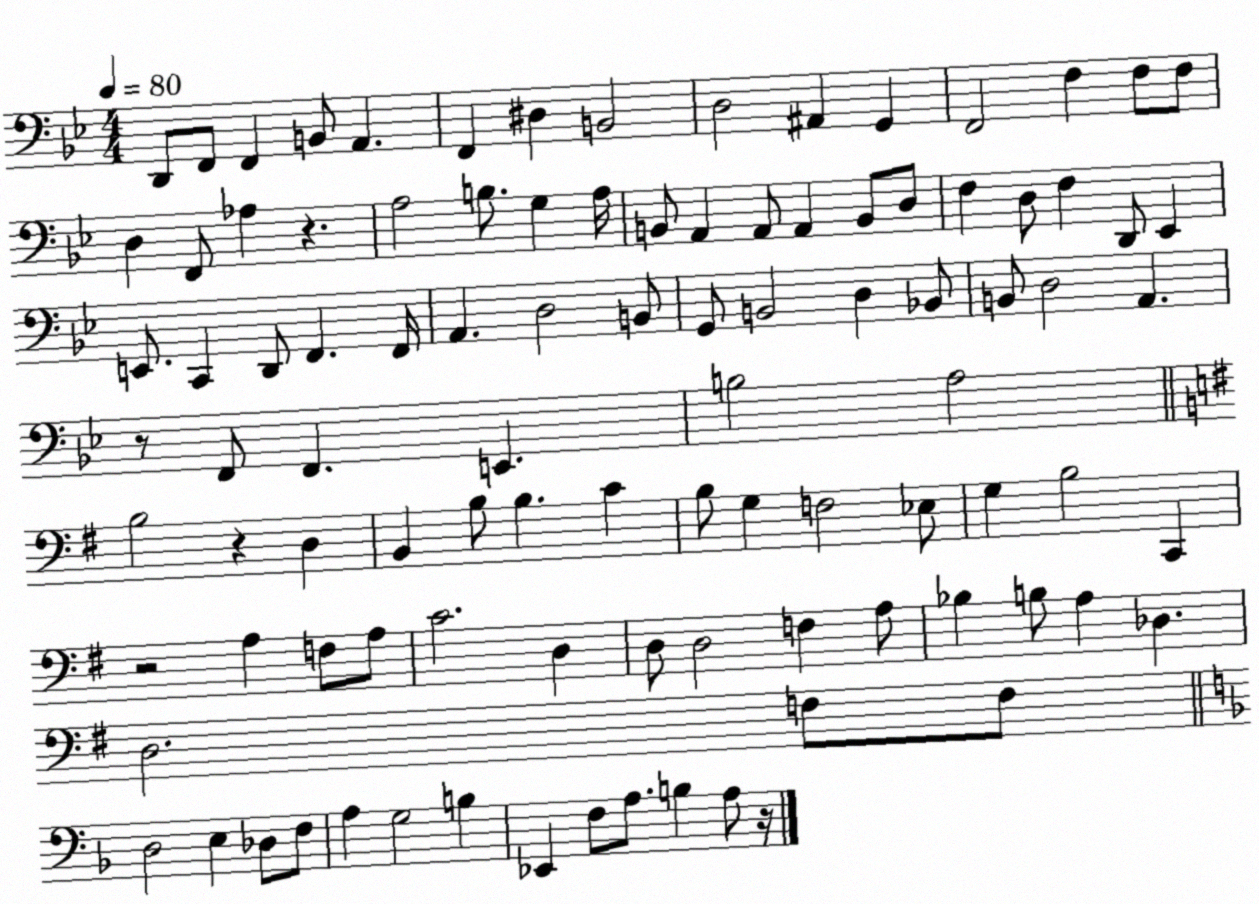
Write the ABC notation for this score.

X:1
T:
M:4/4
L:1/8
Q:1/4=80
K:Bb clef=bass
D,, F,, F,,2 =B,, A,,3 | F,,2 ^D,2 =B,,4 | D,4 ^A,,2 G,,2 | F,,4 F,2 F, F, |
D,2 F,, _A,2 z3 | A,4 =B,3/2 G,2 A,/2 | =B,, A,,2 A,, A,,2 =B,, D, | F,2 D, F,2 D,, E,,2 |
=E,,3/2 C,,2 D,, F,,3 F,,/2 | A,,3 D,4 =B,, | G,, =B,,4 D,2 _B,, | =B,, D,4 A,,3 |
z F,, F,,3 =E,,3 | =B,4 A,4 ||
K:Em clef=bass
B,4 z2 D,2 | B,,2 B, B,3 C2 | B, G,2 =F,4 _E, | G,2 B,4 C,,2 |
z4 A,2 =F, A, | C6 D,2 | D, D,4 =F,2 A, | _B,2 =B, A,2 _D,3 |
D,6 =F, =F, ||
K:F clef=bass
D,4 E,2 _D, F, | A,2 G,4 =B,2 | _E,,2 F, A,3/2 =B,2 A, z/2 |]